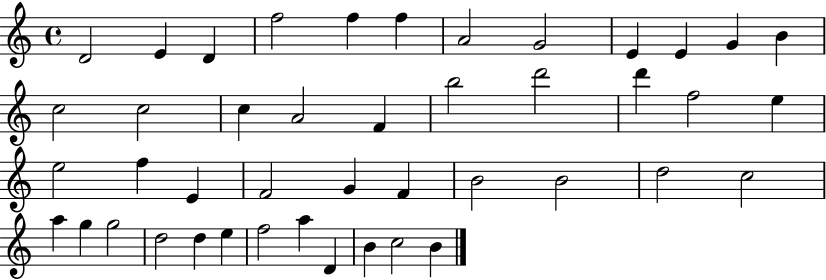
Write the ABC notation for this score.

X:1
T:
M:C
L:1/8
K:C
D4 E2 D2 | f4 f2 f2 | A4 G4 | E2 E2 G2 B2 |
c4 c4 | c2 A4 F2 | b4 d'4 | d'2 f4 e2 |
e4 f2 E2 | F4 G2 F2 | B4 B4 | d4 c4 |
a2 g2 g4 | d4 d2 e2 | f4 a2 D2 | B2 c4 B2 |]